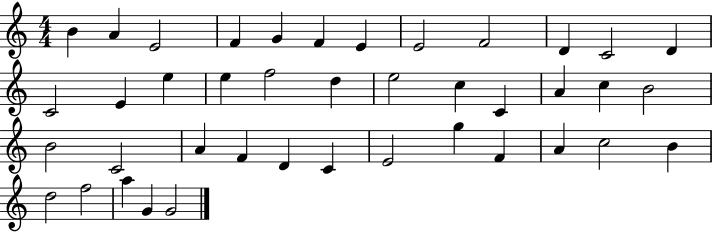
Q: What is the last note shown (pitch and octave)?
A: G4